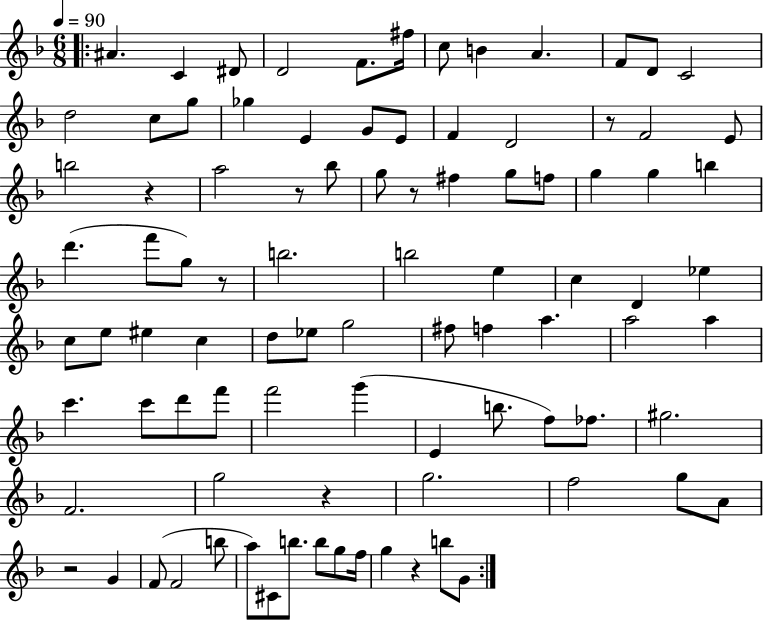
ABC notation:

X:1
T:
M:6/8
L:1/8
Q:1/4=90
K:F
|: ^A3 C2 ^D | D4 F3/2 ^f/2 | c =B2 A3 | F D C4 |
d4 c g | _g2 E2 =G E | F2 D4 | z F4 E |
=b4 z2 | a4 z b | g z ^f2 g =f | g2 g2 =b2 |
(d'3 f' g) z | =b6 | =b4 e2 | c2 D2 _e2 |
c e ^e2 c2 | d _e g4 | ^f =f2 a3 | a4 a2 |
c'3 c' d' f' | f'4 (g'2 | E2 =b3/2 f) _f3/2 | ^g6 |
F6 | g4 z2 | g6 | f4 g A |
z4 G2 | (F F4 =b | a) ^C =b3/2 =b g f/2 | g2 z2 =b G :|